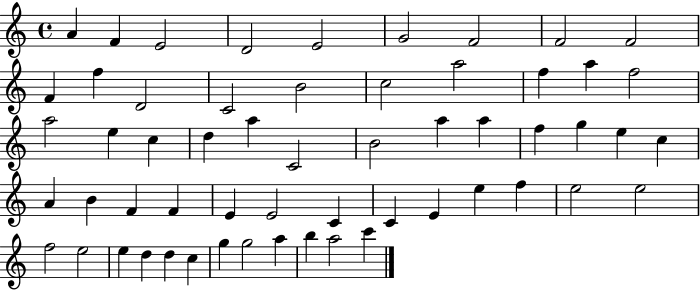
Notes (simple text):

A4/q F4/q E4/h D4/h E4/h G4/h F4/h F4/h F4/h F4/q F5/q D4/h C4/h B4/h C5/h A5/h F5/q A5/q F5/h A5/h E5/q C5/q D5/q A5/q C4/h B4/h A5/q A5/q F5/q G5/q E5/q C5/q A4/q B4/q F4/q F4/q E4/q E4/h C4/q C4/q E4/q E5/q F5/q E5/h E5/h F5/h E5/h E5/q D5/q D5/q C5/q G5/q G5/h A5/q B5/q A5/h C6/q